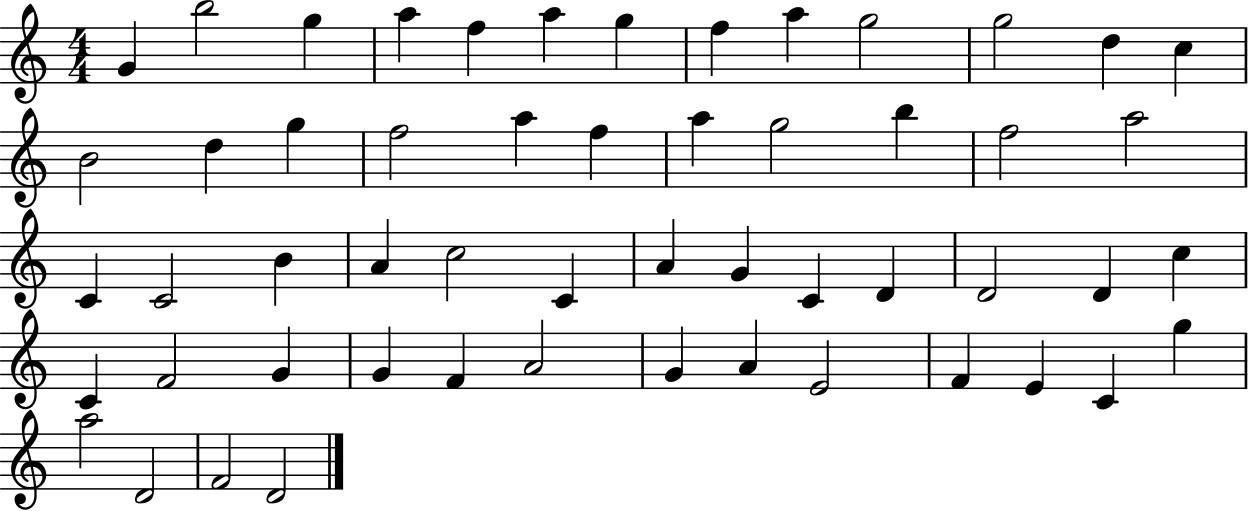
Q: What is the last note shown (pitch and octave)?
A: D4